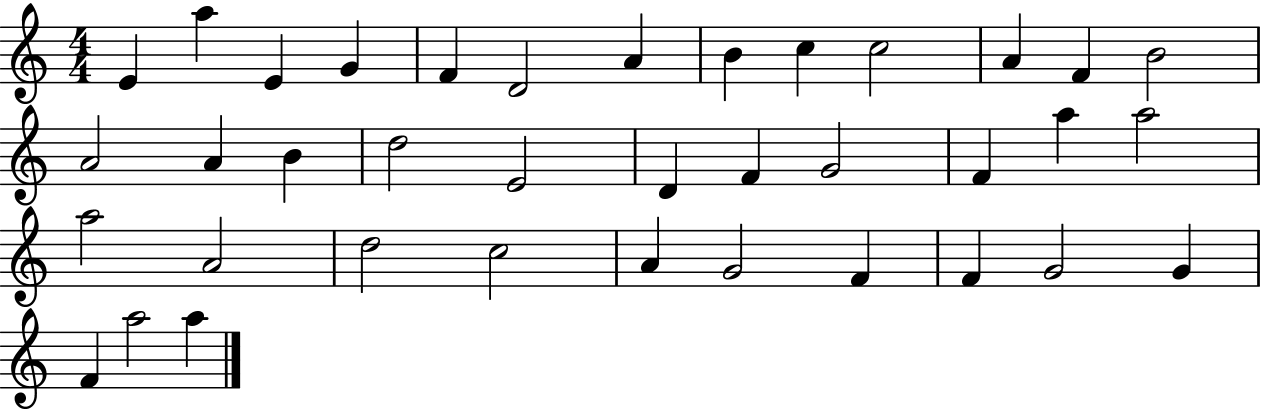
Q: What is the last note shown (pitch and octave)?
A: A5